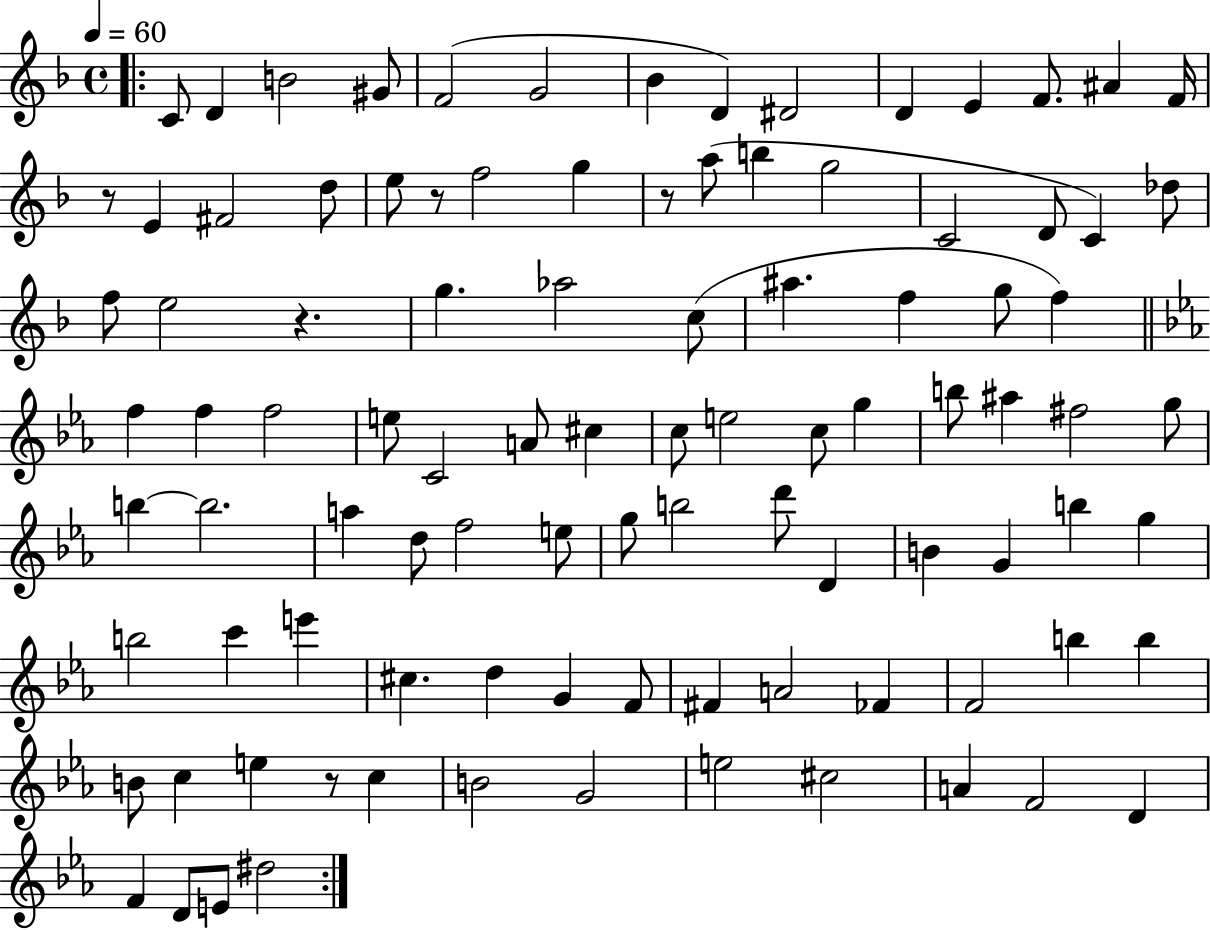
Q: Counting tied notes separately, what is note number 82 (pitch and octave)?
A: C5